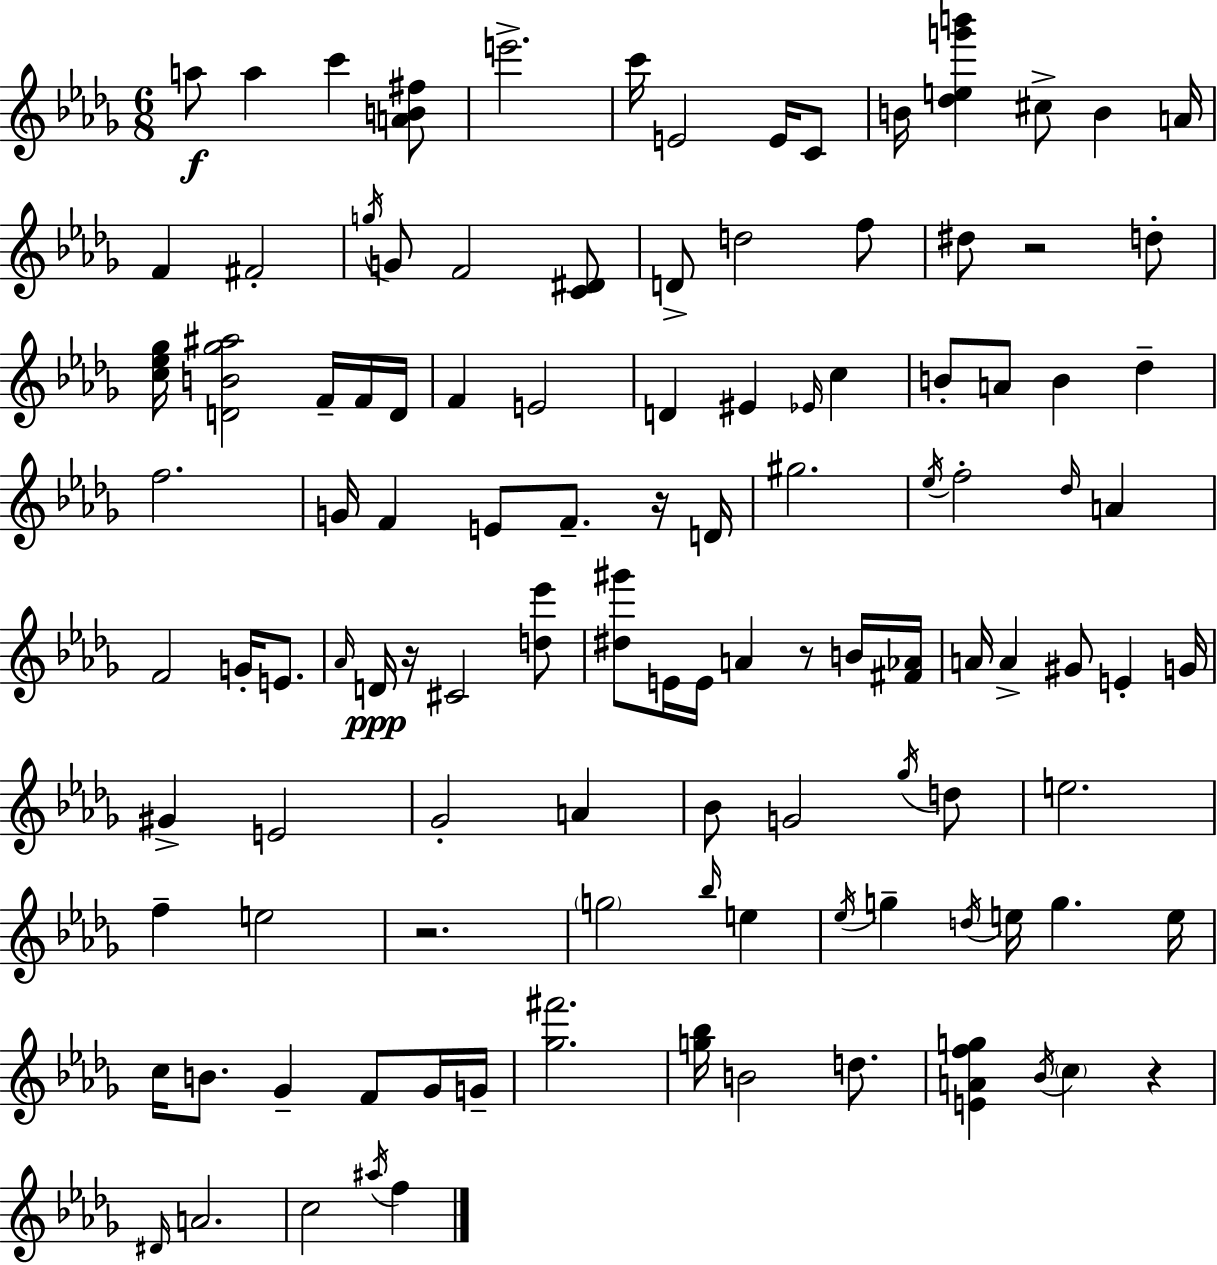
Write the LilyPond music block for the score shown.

{
  \clef treble
  \numericTimeSignature
  \time 6/8
  \key bes \minor
  a''8\f a''4 c'''4 <a' b' fis''>8 | e'''2.-> | c'''16 e'2 e'16 c'8 | b'16 <des'' e'' g''' b'''>4 cis''8-> b'4 a'16 | \break f'4 fis'2-. | \acciaccatura { g''16 } g'8 f'2 <c' dis'>8 | d'8-> d''2 f''8 | dis''8 r2 d''8-. | \break <c'' ees'' ges''>16 <d' b' ges'' ais''>2 f'16-- f'16 d'16 | f'4 e'2 | d'4 eis'4 \grace { ees'16 } c''4 | b'8-. a'8 b'4 des''4-- | \break f''2. | g'16 f'4 e'8 f'8.-- r16 d'16 | gis''2. | \acciaccatura { ees''16 } f''2-. \grace { des''16 } a'4 | \break f'2 g'16-. e'8. | \grace { aes'16 }\ppp d'16 r16 cis'2 <d'' ees'''>8 | <dis'' gis'''>8 e'16 e'16 a'4 r8 b'16 <fis' aes'>16 | a'16 a'4-> gis'8 e'4-. g'16 | \break gis'4-> e'2 | ges'2-. a'4 | bes'8 g'2 \acciaccatura { ges''16 } d''8 | e''2. | \break f''4-- e''2 | r2. | \parenthesize g''2 \grace { bes''16 } e''4 | \acciaccatura { ees''16 } g''4-- \acciaccatura { d''16 } e''16 g''4. e''16 | \break c''16 b'8. ges'4-- f'8 ges'16 g'16-- | <ges'' fis'''>2. | <g'' bes''>16 b'2 d''8. | <e' a' f'' g''>4 \acciaccatura { bes'16 } \parenthesize c''4 r4 | \break \grace { dis'16 } a'2. | c''2 \acciaccatura { ais''16 } f''4 | \bar "|."
}